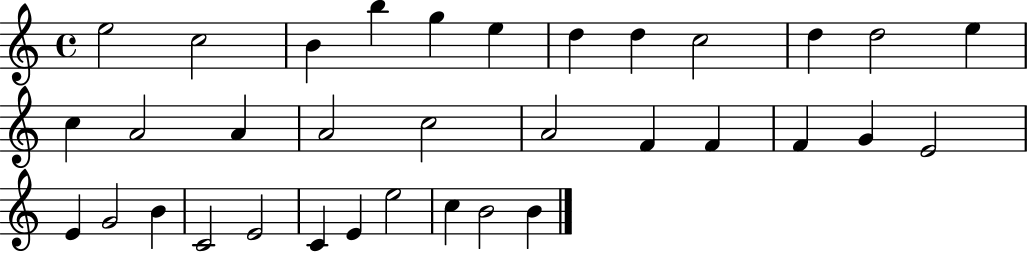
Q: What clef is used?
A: treble